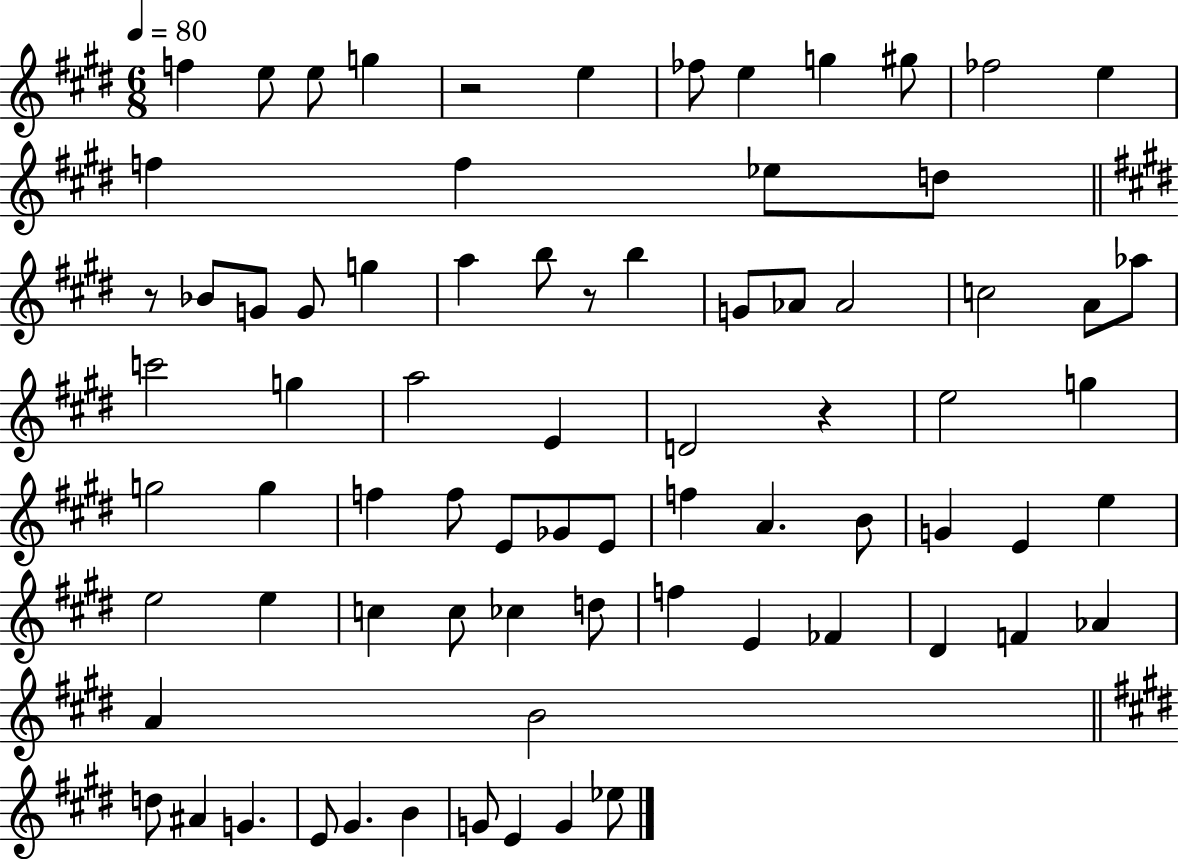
{
  \clef treble
  \numericTimeSignature
  \time 6/8
  \key e \major
  \tempo 4 = 80
  f''4 e''8 e''8 g''4 | r2 e''4 | fes''8 e''4 g''4 gis''8 | fes''2 e''4 | \break f''4 f''4 ees''8 d''8 | \bar "||" \break \key e \major r8 bes'8 g'8 g'8 g''4 | a''4 b''8 r8 b''4 | g'8 aes'8 aes'2 | c''2 a'8 aes''8 | \break c'''2 g''4 | a''2 e'4 | d'2 r4 | e''2 g''4 | \break g''2 g''4 | f''4 f''8 e'8 ges'8 e'8 | f''4 a'4. b'8 | g'4 e'4 e''4 | \break e''2 e''4 | c''4 c''8 ces''4 d''8 | f''4 e'4 fes'4 | dis'4 f'4 aes'4 | \break a'4 b'2 | \bar "||" \break \key e \major d''8 ais'4 g'4. | e'8 gis'4. b'4 | g'8 e'4 g'4 ees''8 | \bar "|."
}